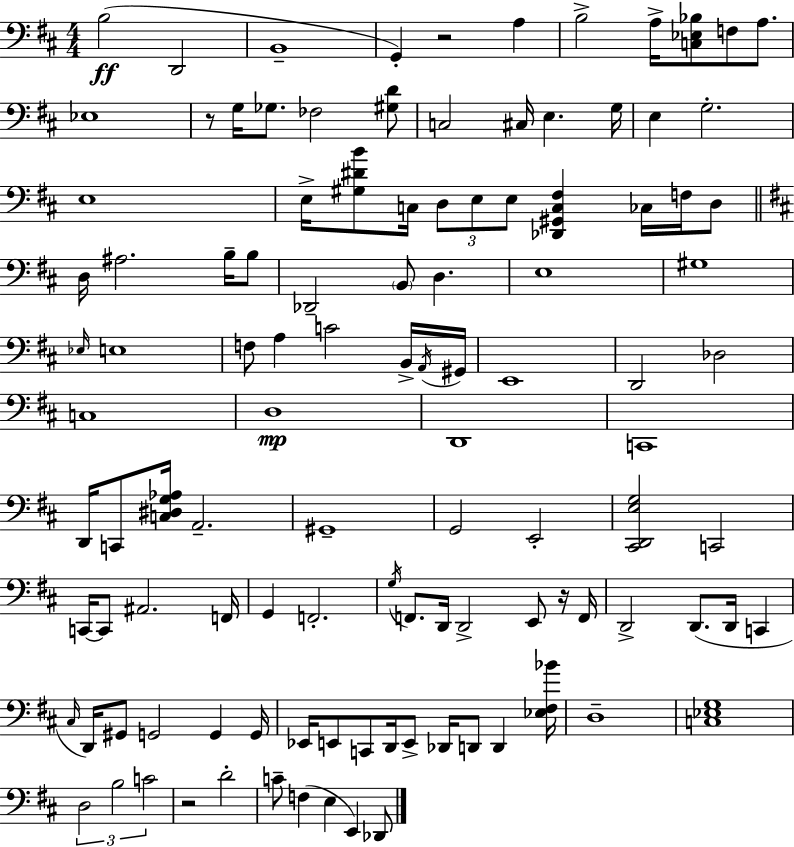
B3/h D2/h B2/w G2/q R/h A3/q B3/h A3/s [C3,Eb3,Bb3]/e F3/e A3/e. Eb3/w R/e G3/s Gb3/e. Fb3/h [G#3,D4]/e C3/h C#3/s E3/q. G3/s E3/q G3/h. E3/w E3/s [G#3,D#4,B4]/e C3/s 3(D3/e E3/e E3/e) [Db2,G#2,C3,F#3]/q Cb3/s F3/s D3/e D3/s A#3/h. B3/s B3/e Db2/h B2/e D3/q. E3/w G#3/w {Eb3/s} E3/w F3/e A3/q C4/h B2/s {A2/s} G#2/s E2/w D2/h Db3/h C3/w D3/w D2/w C2/w D2/s C2/e [C3,D#3,G3,Ab3]/s A2/h. G#2/w G2/h E2/h [C#2,D2,E3,G3]/h C2/h C2/s C2/e A#2/h. F2/s G2/q F2/h. {G3/s} F2/e. D2/s D2/h E2/e R/s F2/s D2/h D2/e. D2/s C2/q {C#3/s} D2/s G#2/e G2/h G2/q G2/s Eb2/s E2/e C2/e D2/s E2/e Db2/s D2/e D2/q [Eb3,F#3,Bb4]/s D3/w [C3,Eb3,G3]/w 3(D3/h B3/h C4/h) R/h D4/h C4/e F3/q E3/q E2/q Db2/e